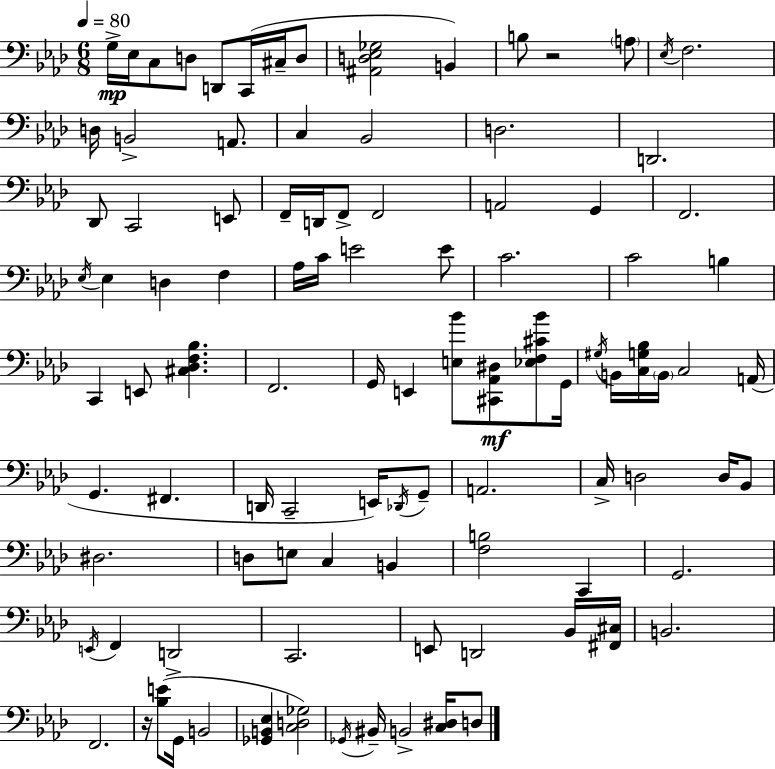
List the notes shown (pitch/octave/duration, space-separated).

G3/s Eb3/s C3/e D3/e D2/e C2/s C#3/s D3/e [A#2,D3,Eb3,Gb3]/h B2/q B3/e R/h A3/e {Eb3/s} F3/h. D3/s B2/h A2/e. C3/q Bb2/h D3/h. D2/h. Db2/e C2/h E2/e F2/s D2/s F2/e F2/h A2/h G2/q F2/h. {Eb3/s} Eb3/q D3/q F3/q Ab3/s C4/s E4/h E4/e C4/h. C4/h B3/q C2/q E2/e [C#3,Db3,F3,Bb3]/q. F2/h. G2/s E2/q [E3,Bb4]/e [C#2,Ab2,D#3]/e [Eb3,F3,C#4,Bb4]/e G2/s {G#3/s} B2/s [C3,G3,Bb3]/s B2/s C3/h A2/s G2/q. F#2/q. D2/s C2/h E2/s {Db2/s} G2/e A2/h. C3/s D3/h D3/s Bb2/e D#3/h. D3/e E3/e C3/q B2/q [F3,B3]/h C2/q G2/h. {E2/s} F2/q D2/h C2/h. E2/e D2/h Bb2/s [F#2,C#3]/s B2/h. F2/h. R/s [Bb3,E4]/e G2/s B2/h [Gb2,B2,Eb3]/q [C3,D3,Gb3]/h {Gb2/s} B#2/s B2/h [C3,D#3]/s D3/e